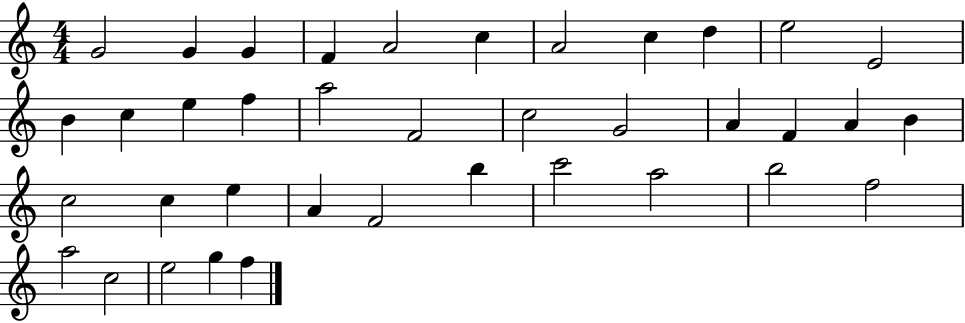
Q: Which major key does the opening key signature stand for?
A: C major